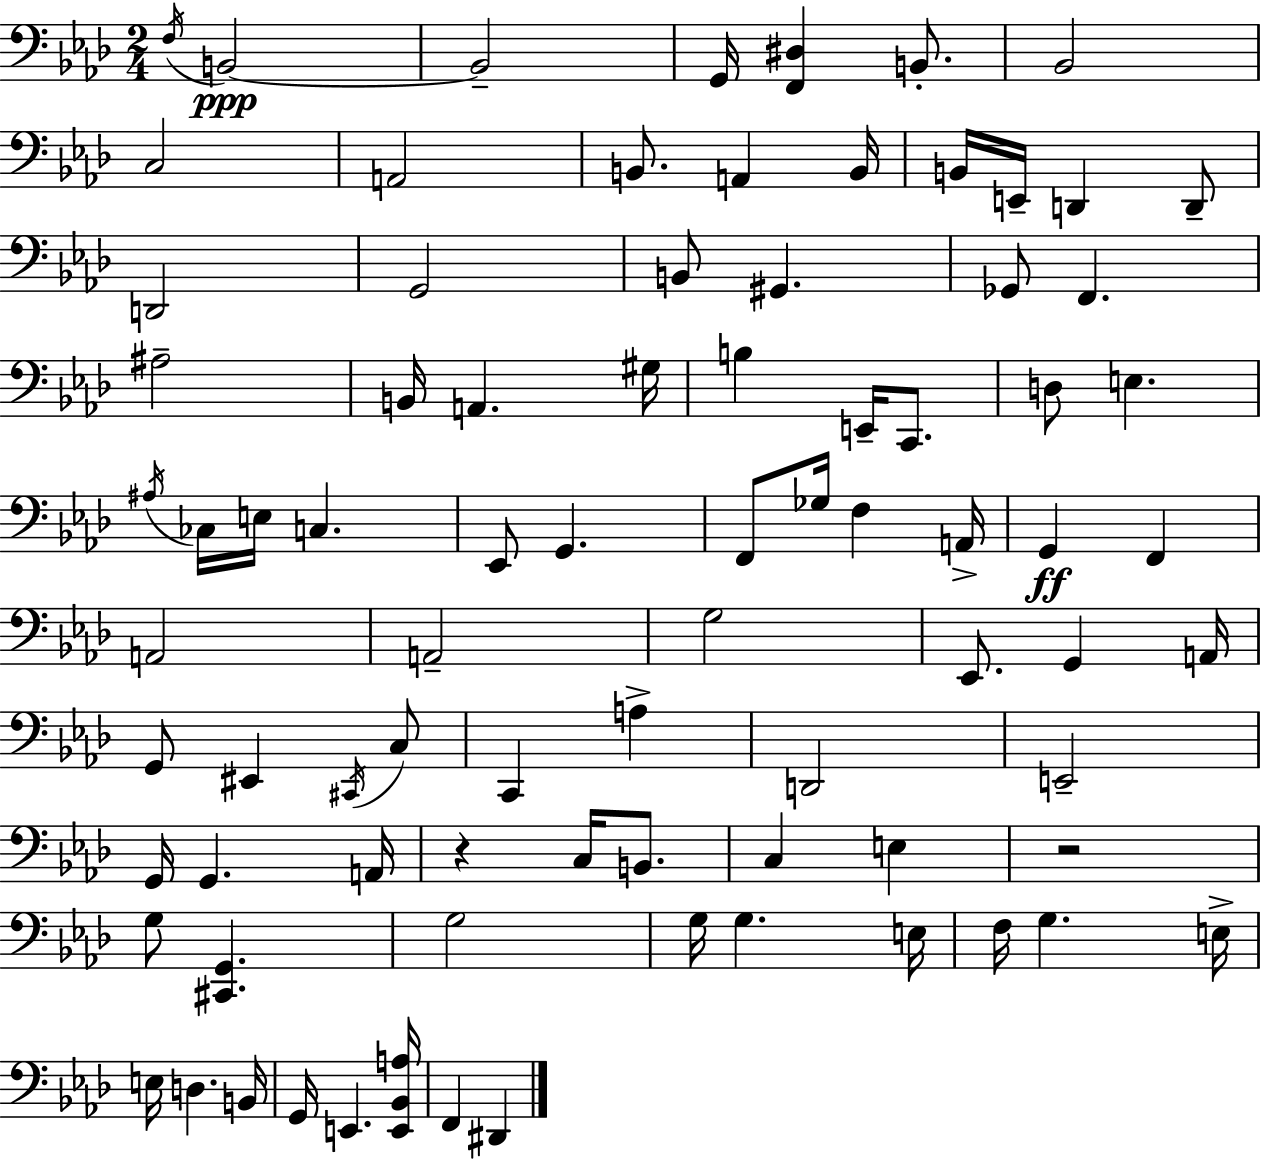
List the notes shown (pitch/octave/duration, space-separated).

{F3/s} B2/h B2/h G2/s [F2,D#3]/q B2/e. Bb2/h C3/h A2/h B2/e. A2/q B2/s B2/s E2/s D2/q D2/e D2/h G2/h B2/e G#2/q. Gb2/e F2/q. A#3/h B2/s A2/q. G#3/s B3/q E2/s C2/e. D3/e E3/q. {A#3/s} Cb3/s E3/s C3/q. Eb2/e G2/q. F2/e Gb3/s F3/q A2/s G2/q F2/q A2/h A2/h G3/h Eb2/e. G2/q A2/s G2/e E#2/q {C#2/s} C3/e C2/q A3/q D2/h E2/h G2/s G2/q. A2/s R/q C3/s B2/e. C3/q E3/q R/h G3/e [C#2,G2]/q. G3/h G3/s G3/q. E3/s F3/s G3/q. E3/s E3/s D3/q. B2/s G2/s E2/q. [E2,Bb2,A3]/s F2/q D#2/q